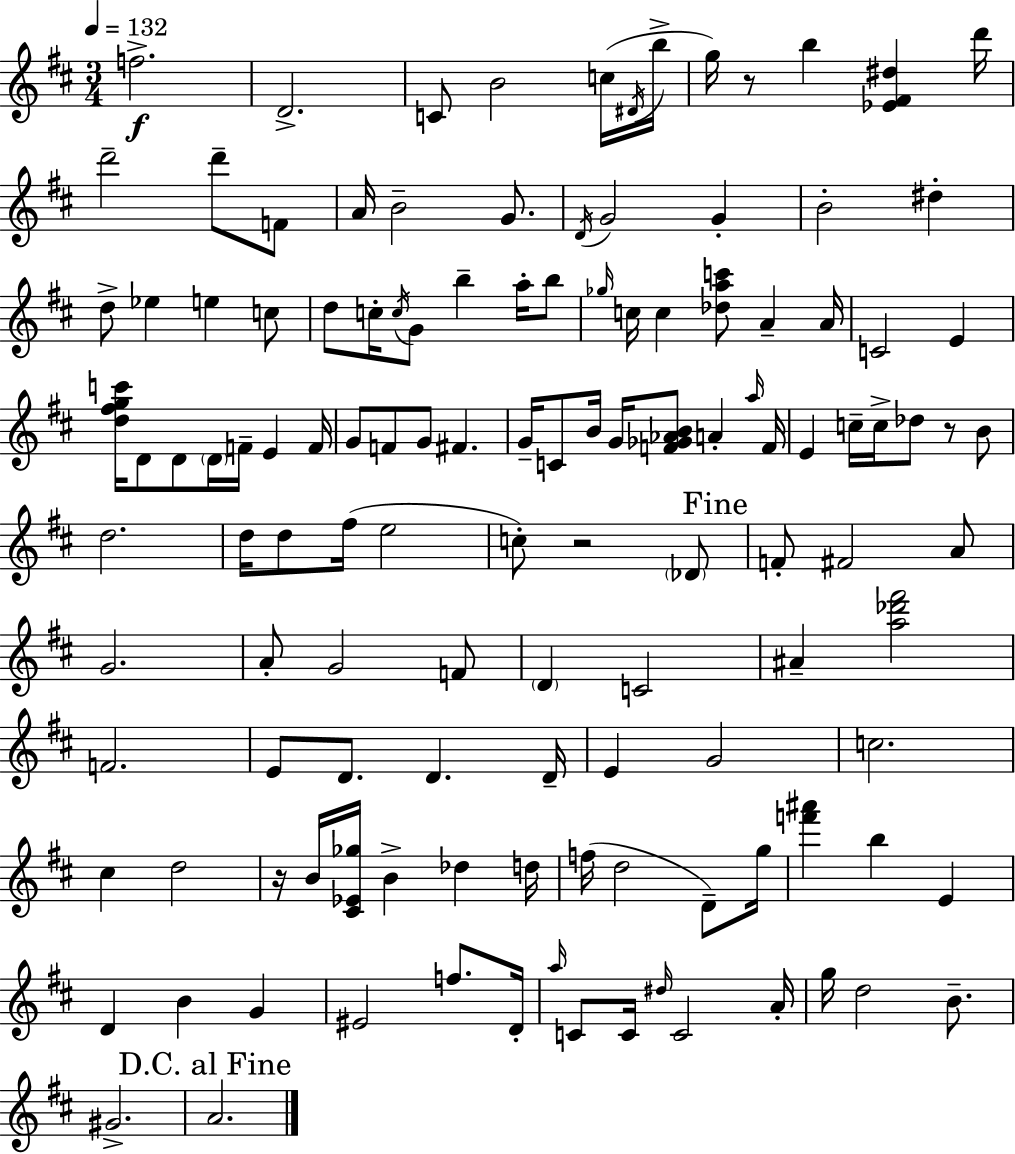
F5/h. D4/h. C4/e B4/h C5/s {D#4/s} B5/s G5/s R/e B5/q [Eb4,F#4,D#5]/q D6/s D6/h D6/e F4/e A4/s B4/h G4/e. {D4/s} G4/h G4/q B4/h D#5/q D5/e Eb5/q E5/q C5/e D5/e C5/s {C5/s} G4/e B5/q A5/s B5/e {Gb5/s} C5/s C5/q [Db5,A5,C6]/e A4/q A4/s C4/h E4/q [D5,F#5,G5,C6]/s D4/e D4/e D4/s F4/s E4/q F4/s G4/e F4/e G4/e F#4/q. G4/s C4/e B4/s G4/s [F4,Gb4,Ab4,B4]/e A4/q {A5/s} F4/s E4/q C5/s C5/s Db5/e R/e B4/e D5/h. D5/s D5/e F#5/s E5/h C5/e R/h Db4/e F4/e F#4/h A4/e G4/h. A4/e G4/h F4/e D4/q C4/h A#4/q [A5,Db6,F#6]/h F4/h. E4/e D4/e. D4/q. D4/s E4/q G4/h C5/h. C#5/q D5/h R/s B4/s [C#4,Eb4,Gb5]/s B4/q Db5/q D5/s F5/s D5/h D4/e G5/s [F6,A#6]/q B5/q E4/q D4/q B4/q G4/q E#4/h F5/e. D4/s {A5/s} C4/e C4/s {D#5/s} C4/h A4/s G5/s D5/h B4/e. G#4/h. A4/h.